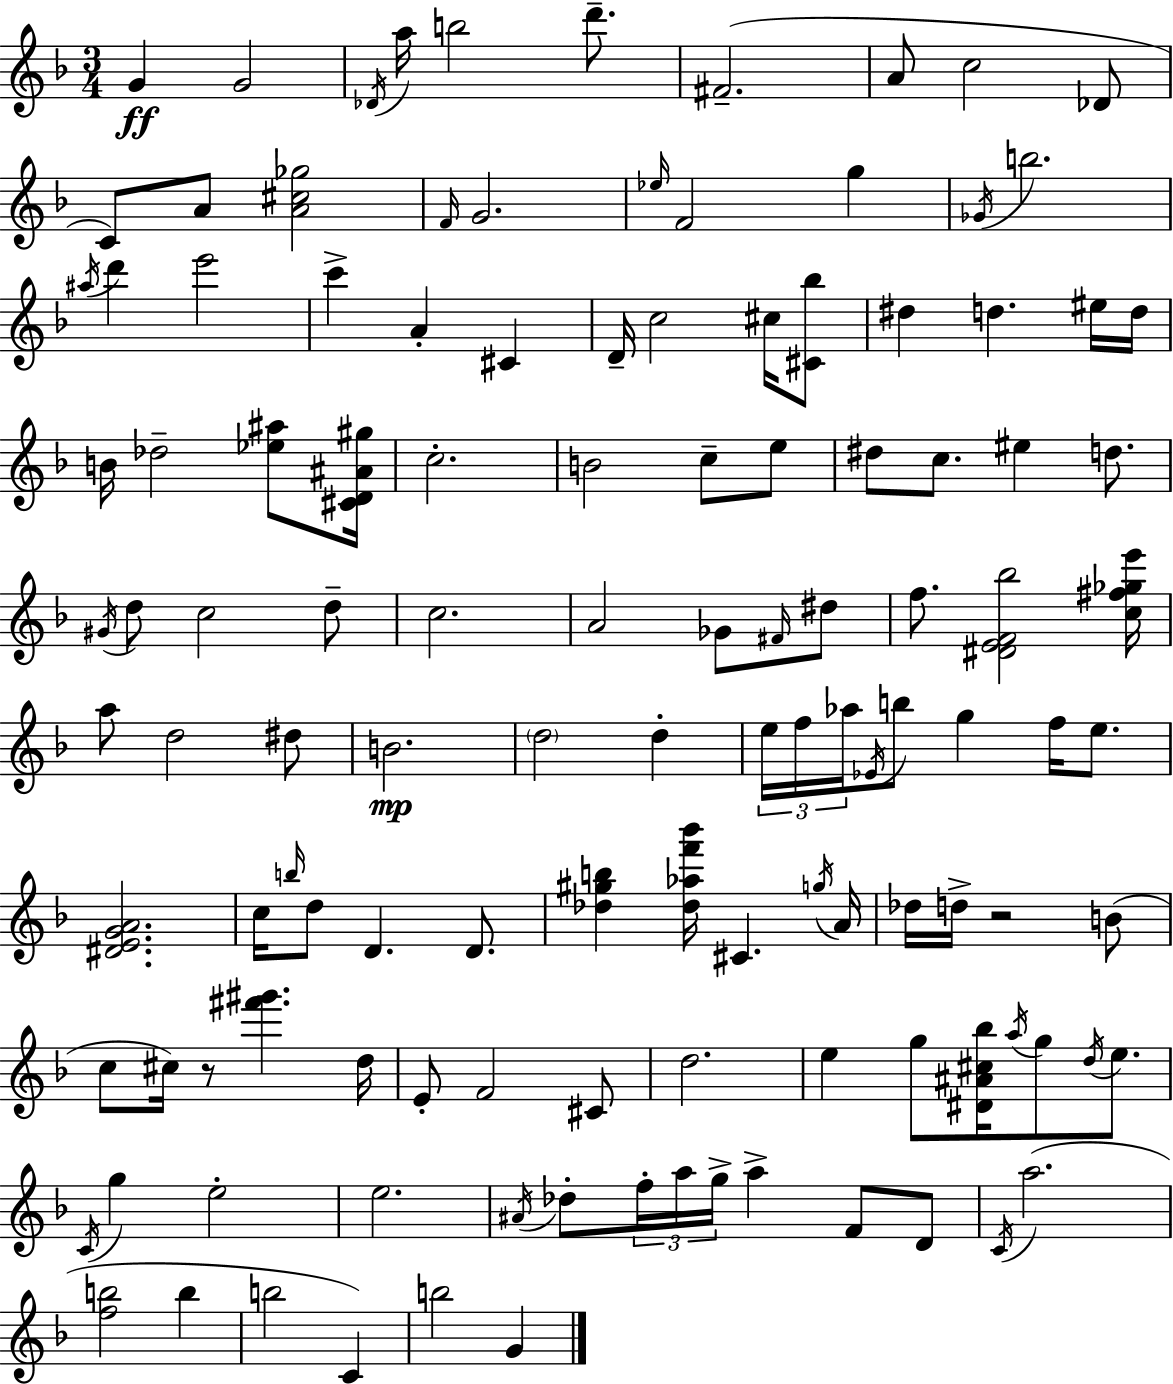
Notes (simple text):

G4/q G4/h {Db4/s} A5/s B5/h D6/e. F#4/h. A4/e C5/h Db4/e C4/e A4/e [A4,C#5,Gb5]/h {F4/s} G4/h. {Eb5/s} F4/h G5/q {Gb4/s} B5/h. {A#5/s} D6/q E6/h C6/q A4/q C#4/q D4/s C5/h C#5/s [C#4,Bb5]/e D#5/q D5/q. E#5/s D5/s B4/s Db5/h [Eb5,A#5]/e [C#4,D4,A#4,G#5]/s C5/h. B4/h C5/e E5/e D#5/e C5/e. E#5/q D5/e. {G#4/s} D5/e C5/h D5/e C5/h. A4/h Gb4/e {F#4/s} D#5/e F5/e. [D#4,E4,F4,Bb5]/h [C5,F#5,Gb5,E6]/s A5/e D5/h D#5/e B4/h. D5/h D5/q 3(E5/s F5/s Ab5/s) {Eb4/s} B5/e G5/q F5/s E5/e. [D#4,E4,G4,A4]/h. C5/s {B5/s} D5/e D4/q. D4/e. [Db5,G#5,B5]/q [Db5,Ab5,F6,Bb6]/s C#4/q. {G5/s} A4/s Db5/s D5/s R/h B4/e C5/e C#5/s R/e [F#6,G#6]/q. D5/s E4/e F4/h C#4/e D5/h. E5/q G5/e [D#4,A#4,C#5,Bb5]/s {A5/s} G5/e {D5/s} E5/e. {C4/s} G5/q E5/h E5/h. {A#4/s} Db5/e 3(F5/s A5/s G5/s) A5/q F4/e D4/e {C4/s} A5/h. [F5,B5]/h B5/q B5/h C4/q B5/h G4/q